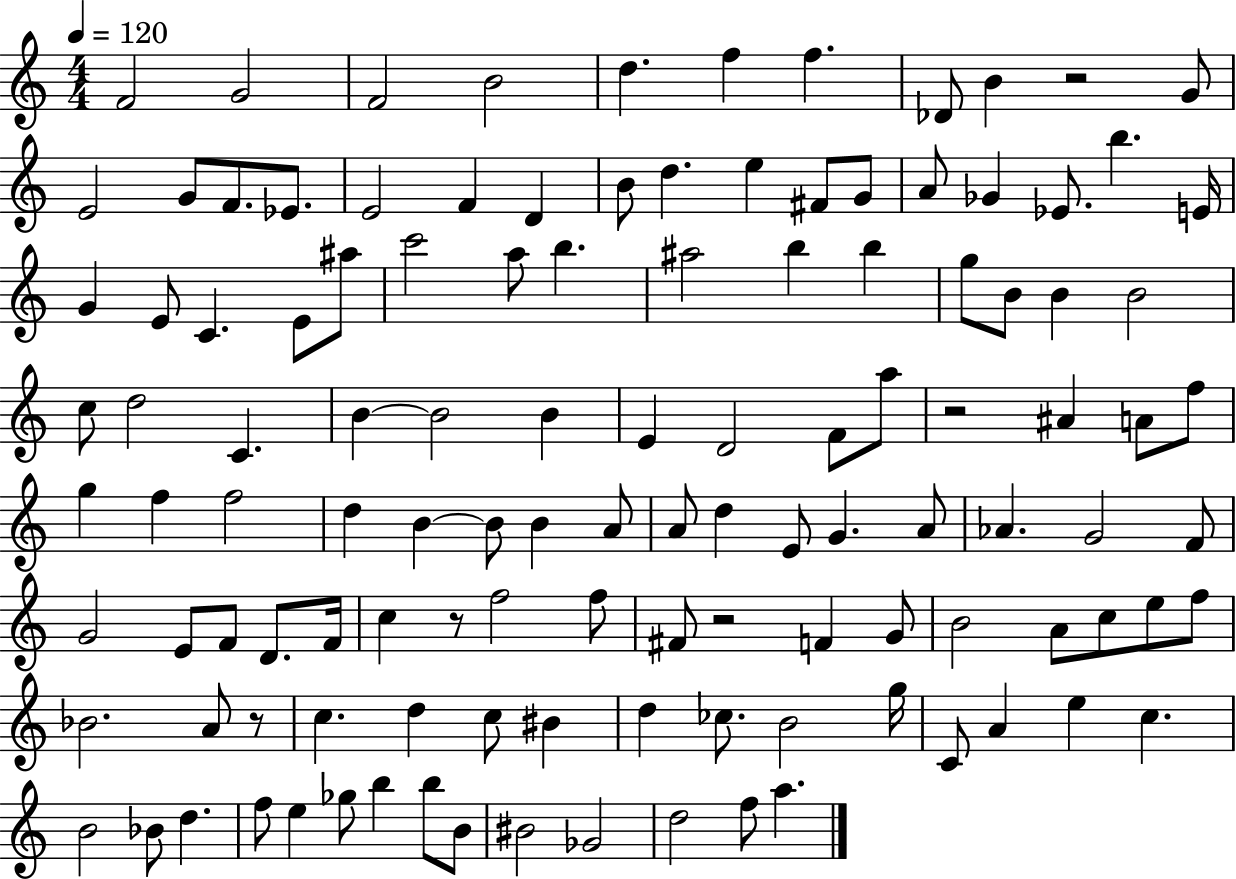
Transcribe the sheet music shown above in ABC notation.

X:1
T:
M:4/4
L:1/8
Q:1/4=120
K:C
F4 G4 | F4 B4 | d3 f2 f3 | _D B2 z4 G |
E4 G F3/2 _E3/2 | E4 F2 D2 | B d3 e2 ^F G | A _G2 _E3/2 b3 =E/2 |
G2 E C3 E ^a | c'4 a b3 | ^a4 b2 b2 | g B B2 B4 |
c d4 C3 | B2- B4 B2 | E2 D4 F a | z4 ^A2 =A f |
g2 f2 f4 | d2 B2- B B2 A | A d2 E G3 A | _A3 G4 F |
G4 E F D3/2 F/2 | c2 z f4 f | ^F z4 =F2 G | B4 A c e f |
_B6 A z | c3 d2 c ^B2 | d2 _c3/2 B4 g/2 | C A2 e2 c3 |
B4 _B d3 | f e2 _g b2 b B | ^B4 _G4 | d4 f a3 |]